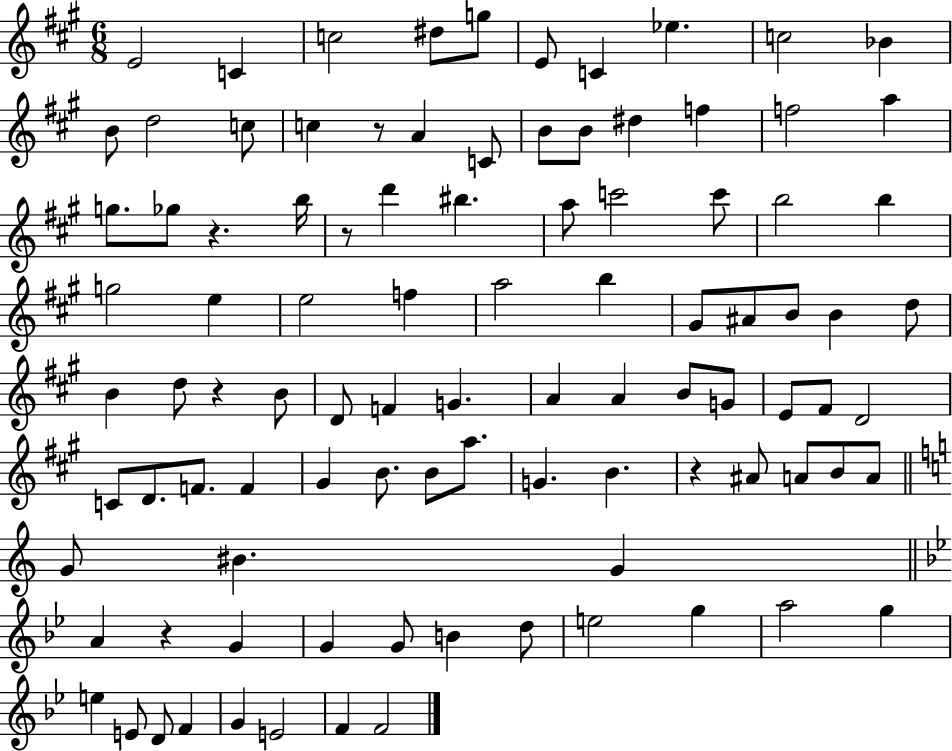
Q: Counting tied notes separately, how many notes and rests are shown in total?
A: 97